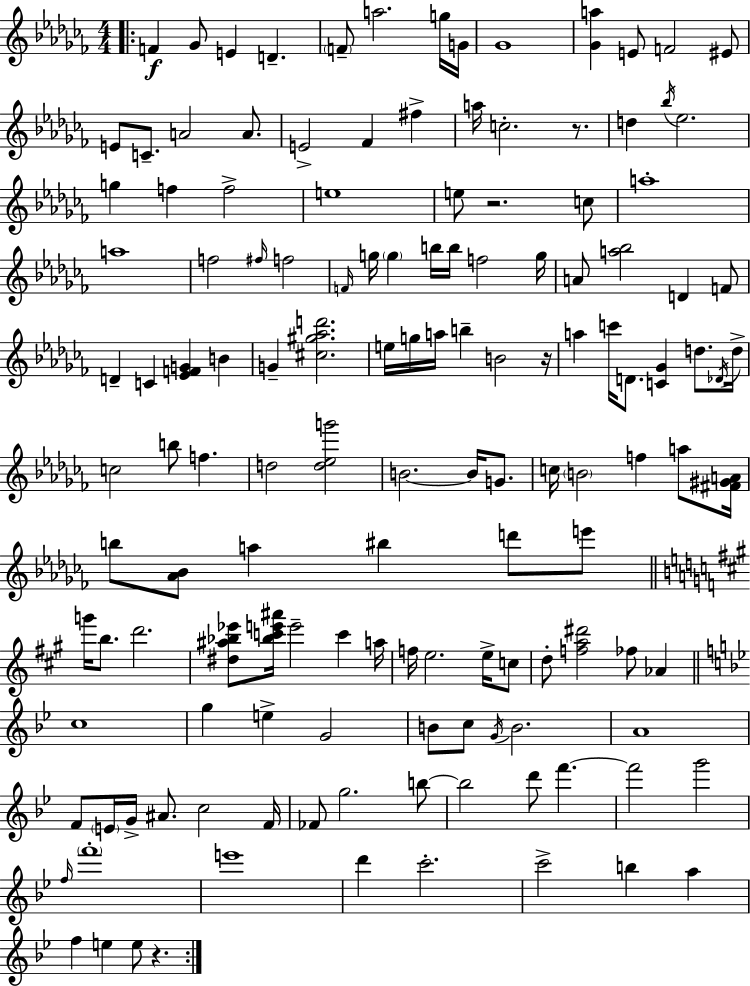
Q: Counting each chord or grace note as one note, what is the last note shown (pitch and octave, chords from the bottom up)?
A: E5